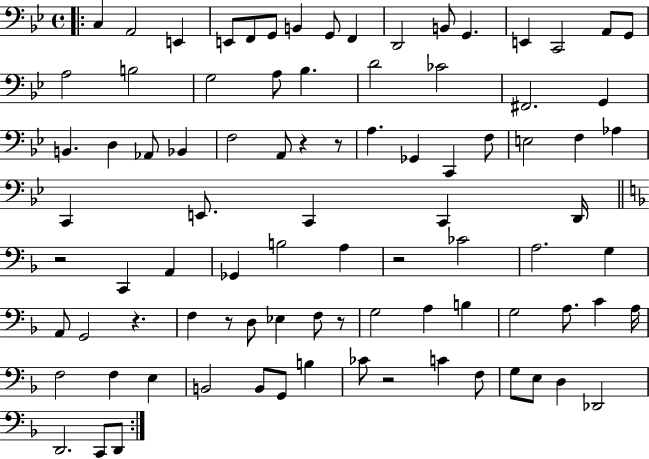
C3/q A2/h E2/q E2/e F2/e G2/e B2/q G2/e F2/q D2/h B2/e G2/q. E2/q C2/h A2/e G2/e A3/h B3/h G3/h A3/e Bb3/q. D4/h Cb4/h F#2/h. G2/q B2/q. D3/q Ab2/e Bb2/q F3/h A2/e R/q R/e A3/q. Gb2/q C2/q F3/e E3/h F3/q Ab3/q C2/q E2/e. C2/q C2/q D2/s R/h C2/q A2/q Gb2/q B3/h A3/q R/h Cb4/h A3/h. G3/q A2/e G2/h R/q. F3/q R/e D3/e Eb3/q F3/e R/e G3/h A3/q B3/q G3/h A3/e. C4/q A3/s F3/h F3/q E3/q B2/h B2/e G2/e B3/q Cb4/e R/h C4/q F3/e G3/e E3/e D3/q Db2/h D2/h. C2/e D2/e